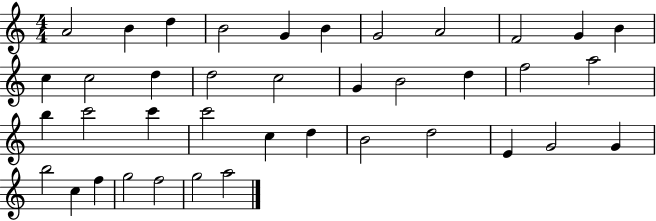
{
  \clef treble
  \numericTimeSignature
  \time 4/4
  \key c \major
  a'2 b'4 d''4 | b'2 g'4 b'4 | g'2 a'2 | f'2 g'4 b'4 | \break c''4 c''2 d''4 | d''2 c''2 | g'4 b'2 d''4 | f''2 a''2 | \break b''4 c'''2 c'''4 | c'''2 c''4 d''4 | b'2 d''2 | e'4 g'2 g'4 | \break b''2 c''4 f''4 | g''2 f''2 | g''2 a''2 | \bar "|."
}